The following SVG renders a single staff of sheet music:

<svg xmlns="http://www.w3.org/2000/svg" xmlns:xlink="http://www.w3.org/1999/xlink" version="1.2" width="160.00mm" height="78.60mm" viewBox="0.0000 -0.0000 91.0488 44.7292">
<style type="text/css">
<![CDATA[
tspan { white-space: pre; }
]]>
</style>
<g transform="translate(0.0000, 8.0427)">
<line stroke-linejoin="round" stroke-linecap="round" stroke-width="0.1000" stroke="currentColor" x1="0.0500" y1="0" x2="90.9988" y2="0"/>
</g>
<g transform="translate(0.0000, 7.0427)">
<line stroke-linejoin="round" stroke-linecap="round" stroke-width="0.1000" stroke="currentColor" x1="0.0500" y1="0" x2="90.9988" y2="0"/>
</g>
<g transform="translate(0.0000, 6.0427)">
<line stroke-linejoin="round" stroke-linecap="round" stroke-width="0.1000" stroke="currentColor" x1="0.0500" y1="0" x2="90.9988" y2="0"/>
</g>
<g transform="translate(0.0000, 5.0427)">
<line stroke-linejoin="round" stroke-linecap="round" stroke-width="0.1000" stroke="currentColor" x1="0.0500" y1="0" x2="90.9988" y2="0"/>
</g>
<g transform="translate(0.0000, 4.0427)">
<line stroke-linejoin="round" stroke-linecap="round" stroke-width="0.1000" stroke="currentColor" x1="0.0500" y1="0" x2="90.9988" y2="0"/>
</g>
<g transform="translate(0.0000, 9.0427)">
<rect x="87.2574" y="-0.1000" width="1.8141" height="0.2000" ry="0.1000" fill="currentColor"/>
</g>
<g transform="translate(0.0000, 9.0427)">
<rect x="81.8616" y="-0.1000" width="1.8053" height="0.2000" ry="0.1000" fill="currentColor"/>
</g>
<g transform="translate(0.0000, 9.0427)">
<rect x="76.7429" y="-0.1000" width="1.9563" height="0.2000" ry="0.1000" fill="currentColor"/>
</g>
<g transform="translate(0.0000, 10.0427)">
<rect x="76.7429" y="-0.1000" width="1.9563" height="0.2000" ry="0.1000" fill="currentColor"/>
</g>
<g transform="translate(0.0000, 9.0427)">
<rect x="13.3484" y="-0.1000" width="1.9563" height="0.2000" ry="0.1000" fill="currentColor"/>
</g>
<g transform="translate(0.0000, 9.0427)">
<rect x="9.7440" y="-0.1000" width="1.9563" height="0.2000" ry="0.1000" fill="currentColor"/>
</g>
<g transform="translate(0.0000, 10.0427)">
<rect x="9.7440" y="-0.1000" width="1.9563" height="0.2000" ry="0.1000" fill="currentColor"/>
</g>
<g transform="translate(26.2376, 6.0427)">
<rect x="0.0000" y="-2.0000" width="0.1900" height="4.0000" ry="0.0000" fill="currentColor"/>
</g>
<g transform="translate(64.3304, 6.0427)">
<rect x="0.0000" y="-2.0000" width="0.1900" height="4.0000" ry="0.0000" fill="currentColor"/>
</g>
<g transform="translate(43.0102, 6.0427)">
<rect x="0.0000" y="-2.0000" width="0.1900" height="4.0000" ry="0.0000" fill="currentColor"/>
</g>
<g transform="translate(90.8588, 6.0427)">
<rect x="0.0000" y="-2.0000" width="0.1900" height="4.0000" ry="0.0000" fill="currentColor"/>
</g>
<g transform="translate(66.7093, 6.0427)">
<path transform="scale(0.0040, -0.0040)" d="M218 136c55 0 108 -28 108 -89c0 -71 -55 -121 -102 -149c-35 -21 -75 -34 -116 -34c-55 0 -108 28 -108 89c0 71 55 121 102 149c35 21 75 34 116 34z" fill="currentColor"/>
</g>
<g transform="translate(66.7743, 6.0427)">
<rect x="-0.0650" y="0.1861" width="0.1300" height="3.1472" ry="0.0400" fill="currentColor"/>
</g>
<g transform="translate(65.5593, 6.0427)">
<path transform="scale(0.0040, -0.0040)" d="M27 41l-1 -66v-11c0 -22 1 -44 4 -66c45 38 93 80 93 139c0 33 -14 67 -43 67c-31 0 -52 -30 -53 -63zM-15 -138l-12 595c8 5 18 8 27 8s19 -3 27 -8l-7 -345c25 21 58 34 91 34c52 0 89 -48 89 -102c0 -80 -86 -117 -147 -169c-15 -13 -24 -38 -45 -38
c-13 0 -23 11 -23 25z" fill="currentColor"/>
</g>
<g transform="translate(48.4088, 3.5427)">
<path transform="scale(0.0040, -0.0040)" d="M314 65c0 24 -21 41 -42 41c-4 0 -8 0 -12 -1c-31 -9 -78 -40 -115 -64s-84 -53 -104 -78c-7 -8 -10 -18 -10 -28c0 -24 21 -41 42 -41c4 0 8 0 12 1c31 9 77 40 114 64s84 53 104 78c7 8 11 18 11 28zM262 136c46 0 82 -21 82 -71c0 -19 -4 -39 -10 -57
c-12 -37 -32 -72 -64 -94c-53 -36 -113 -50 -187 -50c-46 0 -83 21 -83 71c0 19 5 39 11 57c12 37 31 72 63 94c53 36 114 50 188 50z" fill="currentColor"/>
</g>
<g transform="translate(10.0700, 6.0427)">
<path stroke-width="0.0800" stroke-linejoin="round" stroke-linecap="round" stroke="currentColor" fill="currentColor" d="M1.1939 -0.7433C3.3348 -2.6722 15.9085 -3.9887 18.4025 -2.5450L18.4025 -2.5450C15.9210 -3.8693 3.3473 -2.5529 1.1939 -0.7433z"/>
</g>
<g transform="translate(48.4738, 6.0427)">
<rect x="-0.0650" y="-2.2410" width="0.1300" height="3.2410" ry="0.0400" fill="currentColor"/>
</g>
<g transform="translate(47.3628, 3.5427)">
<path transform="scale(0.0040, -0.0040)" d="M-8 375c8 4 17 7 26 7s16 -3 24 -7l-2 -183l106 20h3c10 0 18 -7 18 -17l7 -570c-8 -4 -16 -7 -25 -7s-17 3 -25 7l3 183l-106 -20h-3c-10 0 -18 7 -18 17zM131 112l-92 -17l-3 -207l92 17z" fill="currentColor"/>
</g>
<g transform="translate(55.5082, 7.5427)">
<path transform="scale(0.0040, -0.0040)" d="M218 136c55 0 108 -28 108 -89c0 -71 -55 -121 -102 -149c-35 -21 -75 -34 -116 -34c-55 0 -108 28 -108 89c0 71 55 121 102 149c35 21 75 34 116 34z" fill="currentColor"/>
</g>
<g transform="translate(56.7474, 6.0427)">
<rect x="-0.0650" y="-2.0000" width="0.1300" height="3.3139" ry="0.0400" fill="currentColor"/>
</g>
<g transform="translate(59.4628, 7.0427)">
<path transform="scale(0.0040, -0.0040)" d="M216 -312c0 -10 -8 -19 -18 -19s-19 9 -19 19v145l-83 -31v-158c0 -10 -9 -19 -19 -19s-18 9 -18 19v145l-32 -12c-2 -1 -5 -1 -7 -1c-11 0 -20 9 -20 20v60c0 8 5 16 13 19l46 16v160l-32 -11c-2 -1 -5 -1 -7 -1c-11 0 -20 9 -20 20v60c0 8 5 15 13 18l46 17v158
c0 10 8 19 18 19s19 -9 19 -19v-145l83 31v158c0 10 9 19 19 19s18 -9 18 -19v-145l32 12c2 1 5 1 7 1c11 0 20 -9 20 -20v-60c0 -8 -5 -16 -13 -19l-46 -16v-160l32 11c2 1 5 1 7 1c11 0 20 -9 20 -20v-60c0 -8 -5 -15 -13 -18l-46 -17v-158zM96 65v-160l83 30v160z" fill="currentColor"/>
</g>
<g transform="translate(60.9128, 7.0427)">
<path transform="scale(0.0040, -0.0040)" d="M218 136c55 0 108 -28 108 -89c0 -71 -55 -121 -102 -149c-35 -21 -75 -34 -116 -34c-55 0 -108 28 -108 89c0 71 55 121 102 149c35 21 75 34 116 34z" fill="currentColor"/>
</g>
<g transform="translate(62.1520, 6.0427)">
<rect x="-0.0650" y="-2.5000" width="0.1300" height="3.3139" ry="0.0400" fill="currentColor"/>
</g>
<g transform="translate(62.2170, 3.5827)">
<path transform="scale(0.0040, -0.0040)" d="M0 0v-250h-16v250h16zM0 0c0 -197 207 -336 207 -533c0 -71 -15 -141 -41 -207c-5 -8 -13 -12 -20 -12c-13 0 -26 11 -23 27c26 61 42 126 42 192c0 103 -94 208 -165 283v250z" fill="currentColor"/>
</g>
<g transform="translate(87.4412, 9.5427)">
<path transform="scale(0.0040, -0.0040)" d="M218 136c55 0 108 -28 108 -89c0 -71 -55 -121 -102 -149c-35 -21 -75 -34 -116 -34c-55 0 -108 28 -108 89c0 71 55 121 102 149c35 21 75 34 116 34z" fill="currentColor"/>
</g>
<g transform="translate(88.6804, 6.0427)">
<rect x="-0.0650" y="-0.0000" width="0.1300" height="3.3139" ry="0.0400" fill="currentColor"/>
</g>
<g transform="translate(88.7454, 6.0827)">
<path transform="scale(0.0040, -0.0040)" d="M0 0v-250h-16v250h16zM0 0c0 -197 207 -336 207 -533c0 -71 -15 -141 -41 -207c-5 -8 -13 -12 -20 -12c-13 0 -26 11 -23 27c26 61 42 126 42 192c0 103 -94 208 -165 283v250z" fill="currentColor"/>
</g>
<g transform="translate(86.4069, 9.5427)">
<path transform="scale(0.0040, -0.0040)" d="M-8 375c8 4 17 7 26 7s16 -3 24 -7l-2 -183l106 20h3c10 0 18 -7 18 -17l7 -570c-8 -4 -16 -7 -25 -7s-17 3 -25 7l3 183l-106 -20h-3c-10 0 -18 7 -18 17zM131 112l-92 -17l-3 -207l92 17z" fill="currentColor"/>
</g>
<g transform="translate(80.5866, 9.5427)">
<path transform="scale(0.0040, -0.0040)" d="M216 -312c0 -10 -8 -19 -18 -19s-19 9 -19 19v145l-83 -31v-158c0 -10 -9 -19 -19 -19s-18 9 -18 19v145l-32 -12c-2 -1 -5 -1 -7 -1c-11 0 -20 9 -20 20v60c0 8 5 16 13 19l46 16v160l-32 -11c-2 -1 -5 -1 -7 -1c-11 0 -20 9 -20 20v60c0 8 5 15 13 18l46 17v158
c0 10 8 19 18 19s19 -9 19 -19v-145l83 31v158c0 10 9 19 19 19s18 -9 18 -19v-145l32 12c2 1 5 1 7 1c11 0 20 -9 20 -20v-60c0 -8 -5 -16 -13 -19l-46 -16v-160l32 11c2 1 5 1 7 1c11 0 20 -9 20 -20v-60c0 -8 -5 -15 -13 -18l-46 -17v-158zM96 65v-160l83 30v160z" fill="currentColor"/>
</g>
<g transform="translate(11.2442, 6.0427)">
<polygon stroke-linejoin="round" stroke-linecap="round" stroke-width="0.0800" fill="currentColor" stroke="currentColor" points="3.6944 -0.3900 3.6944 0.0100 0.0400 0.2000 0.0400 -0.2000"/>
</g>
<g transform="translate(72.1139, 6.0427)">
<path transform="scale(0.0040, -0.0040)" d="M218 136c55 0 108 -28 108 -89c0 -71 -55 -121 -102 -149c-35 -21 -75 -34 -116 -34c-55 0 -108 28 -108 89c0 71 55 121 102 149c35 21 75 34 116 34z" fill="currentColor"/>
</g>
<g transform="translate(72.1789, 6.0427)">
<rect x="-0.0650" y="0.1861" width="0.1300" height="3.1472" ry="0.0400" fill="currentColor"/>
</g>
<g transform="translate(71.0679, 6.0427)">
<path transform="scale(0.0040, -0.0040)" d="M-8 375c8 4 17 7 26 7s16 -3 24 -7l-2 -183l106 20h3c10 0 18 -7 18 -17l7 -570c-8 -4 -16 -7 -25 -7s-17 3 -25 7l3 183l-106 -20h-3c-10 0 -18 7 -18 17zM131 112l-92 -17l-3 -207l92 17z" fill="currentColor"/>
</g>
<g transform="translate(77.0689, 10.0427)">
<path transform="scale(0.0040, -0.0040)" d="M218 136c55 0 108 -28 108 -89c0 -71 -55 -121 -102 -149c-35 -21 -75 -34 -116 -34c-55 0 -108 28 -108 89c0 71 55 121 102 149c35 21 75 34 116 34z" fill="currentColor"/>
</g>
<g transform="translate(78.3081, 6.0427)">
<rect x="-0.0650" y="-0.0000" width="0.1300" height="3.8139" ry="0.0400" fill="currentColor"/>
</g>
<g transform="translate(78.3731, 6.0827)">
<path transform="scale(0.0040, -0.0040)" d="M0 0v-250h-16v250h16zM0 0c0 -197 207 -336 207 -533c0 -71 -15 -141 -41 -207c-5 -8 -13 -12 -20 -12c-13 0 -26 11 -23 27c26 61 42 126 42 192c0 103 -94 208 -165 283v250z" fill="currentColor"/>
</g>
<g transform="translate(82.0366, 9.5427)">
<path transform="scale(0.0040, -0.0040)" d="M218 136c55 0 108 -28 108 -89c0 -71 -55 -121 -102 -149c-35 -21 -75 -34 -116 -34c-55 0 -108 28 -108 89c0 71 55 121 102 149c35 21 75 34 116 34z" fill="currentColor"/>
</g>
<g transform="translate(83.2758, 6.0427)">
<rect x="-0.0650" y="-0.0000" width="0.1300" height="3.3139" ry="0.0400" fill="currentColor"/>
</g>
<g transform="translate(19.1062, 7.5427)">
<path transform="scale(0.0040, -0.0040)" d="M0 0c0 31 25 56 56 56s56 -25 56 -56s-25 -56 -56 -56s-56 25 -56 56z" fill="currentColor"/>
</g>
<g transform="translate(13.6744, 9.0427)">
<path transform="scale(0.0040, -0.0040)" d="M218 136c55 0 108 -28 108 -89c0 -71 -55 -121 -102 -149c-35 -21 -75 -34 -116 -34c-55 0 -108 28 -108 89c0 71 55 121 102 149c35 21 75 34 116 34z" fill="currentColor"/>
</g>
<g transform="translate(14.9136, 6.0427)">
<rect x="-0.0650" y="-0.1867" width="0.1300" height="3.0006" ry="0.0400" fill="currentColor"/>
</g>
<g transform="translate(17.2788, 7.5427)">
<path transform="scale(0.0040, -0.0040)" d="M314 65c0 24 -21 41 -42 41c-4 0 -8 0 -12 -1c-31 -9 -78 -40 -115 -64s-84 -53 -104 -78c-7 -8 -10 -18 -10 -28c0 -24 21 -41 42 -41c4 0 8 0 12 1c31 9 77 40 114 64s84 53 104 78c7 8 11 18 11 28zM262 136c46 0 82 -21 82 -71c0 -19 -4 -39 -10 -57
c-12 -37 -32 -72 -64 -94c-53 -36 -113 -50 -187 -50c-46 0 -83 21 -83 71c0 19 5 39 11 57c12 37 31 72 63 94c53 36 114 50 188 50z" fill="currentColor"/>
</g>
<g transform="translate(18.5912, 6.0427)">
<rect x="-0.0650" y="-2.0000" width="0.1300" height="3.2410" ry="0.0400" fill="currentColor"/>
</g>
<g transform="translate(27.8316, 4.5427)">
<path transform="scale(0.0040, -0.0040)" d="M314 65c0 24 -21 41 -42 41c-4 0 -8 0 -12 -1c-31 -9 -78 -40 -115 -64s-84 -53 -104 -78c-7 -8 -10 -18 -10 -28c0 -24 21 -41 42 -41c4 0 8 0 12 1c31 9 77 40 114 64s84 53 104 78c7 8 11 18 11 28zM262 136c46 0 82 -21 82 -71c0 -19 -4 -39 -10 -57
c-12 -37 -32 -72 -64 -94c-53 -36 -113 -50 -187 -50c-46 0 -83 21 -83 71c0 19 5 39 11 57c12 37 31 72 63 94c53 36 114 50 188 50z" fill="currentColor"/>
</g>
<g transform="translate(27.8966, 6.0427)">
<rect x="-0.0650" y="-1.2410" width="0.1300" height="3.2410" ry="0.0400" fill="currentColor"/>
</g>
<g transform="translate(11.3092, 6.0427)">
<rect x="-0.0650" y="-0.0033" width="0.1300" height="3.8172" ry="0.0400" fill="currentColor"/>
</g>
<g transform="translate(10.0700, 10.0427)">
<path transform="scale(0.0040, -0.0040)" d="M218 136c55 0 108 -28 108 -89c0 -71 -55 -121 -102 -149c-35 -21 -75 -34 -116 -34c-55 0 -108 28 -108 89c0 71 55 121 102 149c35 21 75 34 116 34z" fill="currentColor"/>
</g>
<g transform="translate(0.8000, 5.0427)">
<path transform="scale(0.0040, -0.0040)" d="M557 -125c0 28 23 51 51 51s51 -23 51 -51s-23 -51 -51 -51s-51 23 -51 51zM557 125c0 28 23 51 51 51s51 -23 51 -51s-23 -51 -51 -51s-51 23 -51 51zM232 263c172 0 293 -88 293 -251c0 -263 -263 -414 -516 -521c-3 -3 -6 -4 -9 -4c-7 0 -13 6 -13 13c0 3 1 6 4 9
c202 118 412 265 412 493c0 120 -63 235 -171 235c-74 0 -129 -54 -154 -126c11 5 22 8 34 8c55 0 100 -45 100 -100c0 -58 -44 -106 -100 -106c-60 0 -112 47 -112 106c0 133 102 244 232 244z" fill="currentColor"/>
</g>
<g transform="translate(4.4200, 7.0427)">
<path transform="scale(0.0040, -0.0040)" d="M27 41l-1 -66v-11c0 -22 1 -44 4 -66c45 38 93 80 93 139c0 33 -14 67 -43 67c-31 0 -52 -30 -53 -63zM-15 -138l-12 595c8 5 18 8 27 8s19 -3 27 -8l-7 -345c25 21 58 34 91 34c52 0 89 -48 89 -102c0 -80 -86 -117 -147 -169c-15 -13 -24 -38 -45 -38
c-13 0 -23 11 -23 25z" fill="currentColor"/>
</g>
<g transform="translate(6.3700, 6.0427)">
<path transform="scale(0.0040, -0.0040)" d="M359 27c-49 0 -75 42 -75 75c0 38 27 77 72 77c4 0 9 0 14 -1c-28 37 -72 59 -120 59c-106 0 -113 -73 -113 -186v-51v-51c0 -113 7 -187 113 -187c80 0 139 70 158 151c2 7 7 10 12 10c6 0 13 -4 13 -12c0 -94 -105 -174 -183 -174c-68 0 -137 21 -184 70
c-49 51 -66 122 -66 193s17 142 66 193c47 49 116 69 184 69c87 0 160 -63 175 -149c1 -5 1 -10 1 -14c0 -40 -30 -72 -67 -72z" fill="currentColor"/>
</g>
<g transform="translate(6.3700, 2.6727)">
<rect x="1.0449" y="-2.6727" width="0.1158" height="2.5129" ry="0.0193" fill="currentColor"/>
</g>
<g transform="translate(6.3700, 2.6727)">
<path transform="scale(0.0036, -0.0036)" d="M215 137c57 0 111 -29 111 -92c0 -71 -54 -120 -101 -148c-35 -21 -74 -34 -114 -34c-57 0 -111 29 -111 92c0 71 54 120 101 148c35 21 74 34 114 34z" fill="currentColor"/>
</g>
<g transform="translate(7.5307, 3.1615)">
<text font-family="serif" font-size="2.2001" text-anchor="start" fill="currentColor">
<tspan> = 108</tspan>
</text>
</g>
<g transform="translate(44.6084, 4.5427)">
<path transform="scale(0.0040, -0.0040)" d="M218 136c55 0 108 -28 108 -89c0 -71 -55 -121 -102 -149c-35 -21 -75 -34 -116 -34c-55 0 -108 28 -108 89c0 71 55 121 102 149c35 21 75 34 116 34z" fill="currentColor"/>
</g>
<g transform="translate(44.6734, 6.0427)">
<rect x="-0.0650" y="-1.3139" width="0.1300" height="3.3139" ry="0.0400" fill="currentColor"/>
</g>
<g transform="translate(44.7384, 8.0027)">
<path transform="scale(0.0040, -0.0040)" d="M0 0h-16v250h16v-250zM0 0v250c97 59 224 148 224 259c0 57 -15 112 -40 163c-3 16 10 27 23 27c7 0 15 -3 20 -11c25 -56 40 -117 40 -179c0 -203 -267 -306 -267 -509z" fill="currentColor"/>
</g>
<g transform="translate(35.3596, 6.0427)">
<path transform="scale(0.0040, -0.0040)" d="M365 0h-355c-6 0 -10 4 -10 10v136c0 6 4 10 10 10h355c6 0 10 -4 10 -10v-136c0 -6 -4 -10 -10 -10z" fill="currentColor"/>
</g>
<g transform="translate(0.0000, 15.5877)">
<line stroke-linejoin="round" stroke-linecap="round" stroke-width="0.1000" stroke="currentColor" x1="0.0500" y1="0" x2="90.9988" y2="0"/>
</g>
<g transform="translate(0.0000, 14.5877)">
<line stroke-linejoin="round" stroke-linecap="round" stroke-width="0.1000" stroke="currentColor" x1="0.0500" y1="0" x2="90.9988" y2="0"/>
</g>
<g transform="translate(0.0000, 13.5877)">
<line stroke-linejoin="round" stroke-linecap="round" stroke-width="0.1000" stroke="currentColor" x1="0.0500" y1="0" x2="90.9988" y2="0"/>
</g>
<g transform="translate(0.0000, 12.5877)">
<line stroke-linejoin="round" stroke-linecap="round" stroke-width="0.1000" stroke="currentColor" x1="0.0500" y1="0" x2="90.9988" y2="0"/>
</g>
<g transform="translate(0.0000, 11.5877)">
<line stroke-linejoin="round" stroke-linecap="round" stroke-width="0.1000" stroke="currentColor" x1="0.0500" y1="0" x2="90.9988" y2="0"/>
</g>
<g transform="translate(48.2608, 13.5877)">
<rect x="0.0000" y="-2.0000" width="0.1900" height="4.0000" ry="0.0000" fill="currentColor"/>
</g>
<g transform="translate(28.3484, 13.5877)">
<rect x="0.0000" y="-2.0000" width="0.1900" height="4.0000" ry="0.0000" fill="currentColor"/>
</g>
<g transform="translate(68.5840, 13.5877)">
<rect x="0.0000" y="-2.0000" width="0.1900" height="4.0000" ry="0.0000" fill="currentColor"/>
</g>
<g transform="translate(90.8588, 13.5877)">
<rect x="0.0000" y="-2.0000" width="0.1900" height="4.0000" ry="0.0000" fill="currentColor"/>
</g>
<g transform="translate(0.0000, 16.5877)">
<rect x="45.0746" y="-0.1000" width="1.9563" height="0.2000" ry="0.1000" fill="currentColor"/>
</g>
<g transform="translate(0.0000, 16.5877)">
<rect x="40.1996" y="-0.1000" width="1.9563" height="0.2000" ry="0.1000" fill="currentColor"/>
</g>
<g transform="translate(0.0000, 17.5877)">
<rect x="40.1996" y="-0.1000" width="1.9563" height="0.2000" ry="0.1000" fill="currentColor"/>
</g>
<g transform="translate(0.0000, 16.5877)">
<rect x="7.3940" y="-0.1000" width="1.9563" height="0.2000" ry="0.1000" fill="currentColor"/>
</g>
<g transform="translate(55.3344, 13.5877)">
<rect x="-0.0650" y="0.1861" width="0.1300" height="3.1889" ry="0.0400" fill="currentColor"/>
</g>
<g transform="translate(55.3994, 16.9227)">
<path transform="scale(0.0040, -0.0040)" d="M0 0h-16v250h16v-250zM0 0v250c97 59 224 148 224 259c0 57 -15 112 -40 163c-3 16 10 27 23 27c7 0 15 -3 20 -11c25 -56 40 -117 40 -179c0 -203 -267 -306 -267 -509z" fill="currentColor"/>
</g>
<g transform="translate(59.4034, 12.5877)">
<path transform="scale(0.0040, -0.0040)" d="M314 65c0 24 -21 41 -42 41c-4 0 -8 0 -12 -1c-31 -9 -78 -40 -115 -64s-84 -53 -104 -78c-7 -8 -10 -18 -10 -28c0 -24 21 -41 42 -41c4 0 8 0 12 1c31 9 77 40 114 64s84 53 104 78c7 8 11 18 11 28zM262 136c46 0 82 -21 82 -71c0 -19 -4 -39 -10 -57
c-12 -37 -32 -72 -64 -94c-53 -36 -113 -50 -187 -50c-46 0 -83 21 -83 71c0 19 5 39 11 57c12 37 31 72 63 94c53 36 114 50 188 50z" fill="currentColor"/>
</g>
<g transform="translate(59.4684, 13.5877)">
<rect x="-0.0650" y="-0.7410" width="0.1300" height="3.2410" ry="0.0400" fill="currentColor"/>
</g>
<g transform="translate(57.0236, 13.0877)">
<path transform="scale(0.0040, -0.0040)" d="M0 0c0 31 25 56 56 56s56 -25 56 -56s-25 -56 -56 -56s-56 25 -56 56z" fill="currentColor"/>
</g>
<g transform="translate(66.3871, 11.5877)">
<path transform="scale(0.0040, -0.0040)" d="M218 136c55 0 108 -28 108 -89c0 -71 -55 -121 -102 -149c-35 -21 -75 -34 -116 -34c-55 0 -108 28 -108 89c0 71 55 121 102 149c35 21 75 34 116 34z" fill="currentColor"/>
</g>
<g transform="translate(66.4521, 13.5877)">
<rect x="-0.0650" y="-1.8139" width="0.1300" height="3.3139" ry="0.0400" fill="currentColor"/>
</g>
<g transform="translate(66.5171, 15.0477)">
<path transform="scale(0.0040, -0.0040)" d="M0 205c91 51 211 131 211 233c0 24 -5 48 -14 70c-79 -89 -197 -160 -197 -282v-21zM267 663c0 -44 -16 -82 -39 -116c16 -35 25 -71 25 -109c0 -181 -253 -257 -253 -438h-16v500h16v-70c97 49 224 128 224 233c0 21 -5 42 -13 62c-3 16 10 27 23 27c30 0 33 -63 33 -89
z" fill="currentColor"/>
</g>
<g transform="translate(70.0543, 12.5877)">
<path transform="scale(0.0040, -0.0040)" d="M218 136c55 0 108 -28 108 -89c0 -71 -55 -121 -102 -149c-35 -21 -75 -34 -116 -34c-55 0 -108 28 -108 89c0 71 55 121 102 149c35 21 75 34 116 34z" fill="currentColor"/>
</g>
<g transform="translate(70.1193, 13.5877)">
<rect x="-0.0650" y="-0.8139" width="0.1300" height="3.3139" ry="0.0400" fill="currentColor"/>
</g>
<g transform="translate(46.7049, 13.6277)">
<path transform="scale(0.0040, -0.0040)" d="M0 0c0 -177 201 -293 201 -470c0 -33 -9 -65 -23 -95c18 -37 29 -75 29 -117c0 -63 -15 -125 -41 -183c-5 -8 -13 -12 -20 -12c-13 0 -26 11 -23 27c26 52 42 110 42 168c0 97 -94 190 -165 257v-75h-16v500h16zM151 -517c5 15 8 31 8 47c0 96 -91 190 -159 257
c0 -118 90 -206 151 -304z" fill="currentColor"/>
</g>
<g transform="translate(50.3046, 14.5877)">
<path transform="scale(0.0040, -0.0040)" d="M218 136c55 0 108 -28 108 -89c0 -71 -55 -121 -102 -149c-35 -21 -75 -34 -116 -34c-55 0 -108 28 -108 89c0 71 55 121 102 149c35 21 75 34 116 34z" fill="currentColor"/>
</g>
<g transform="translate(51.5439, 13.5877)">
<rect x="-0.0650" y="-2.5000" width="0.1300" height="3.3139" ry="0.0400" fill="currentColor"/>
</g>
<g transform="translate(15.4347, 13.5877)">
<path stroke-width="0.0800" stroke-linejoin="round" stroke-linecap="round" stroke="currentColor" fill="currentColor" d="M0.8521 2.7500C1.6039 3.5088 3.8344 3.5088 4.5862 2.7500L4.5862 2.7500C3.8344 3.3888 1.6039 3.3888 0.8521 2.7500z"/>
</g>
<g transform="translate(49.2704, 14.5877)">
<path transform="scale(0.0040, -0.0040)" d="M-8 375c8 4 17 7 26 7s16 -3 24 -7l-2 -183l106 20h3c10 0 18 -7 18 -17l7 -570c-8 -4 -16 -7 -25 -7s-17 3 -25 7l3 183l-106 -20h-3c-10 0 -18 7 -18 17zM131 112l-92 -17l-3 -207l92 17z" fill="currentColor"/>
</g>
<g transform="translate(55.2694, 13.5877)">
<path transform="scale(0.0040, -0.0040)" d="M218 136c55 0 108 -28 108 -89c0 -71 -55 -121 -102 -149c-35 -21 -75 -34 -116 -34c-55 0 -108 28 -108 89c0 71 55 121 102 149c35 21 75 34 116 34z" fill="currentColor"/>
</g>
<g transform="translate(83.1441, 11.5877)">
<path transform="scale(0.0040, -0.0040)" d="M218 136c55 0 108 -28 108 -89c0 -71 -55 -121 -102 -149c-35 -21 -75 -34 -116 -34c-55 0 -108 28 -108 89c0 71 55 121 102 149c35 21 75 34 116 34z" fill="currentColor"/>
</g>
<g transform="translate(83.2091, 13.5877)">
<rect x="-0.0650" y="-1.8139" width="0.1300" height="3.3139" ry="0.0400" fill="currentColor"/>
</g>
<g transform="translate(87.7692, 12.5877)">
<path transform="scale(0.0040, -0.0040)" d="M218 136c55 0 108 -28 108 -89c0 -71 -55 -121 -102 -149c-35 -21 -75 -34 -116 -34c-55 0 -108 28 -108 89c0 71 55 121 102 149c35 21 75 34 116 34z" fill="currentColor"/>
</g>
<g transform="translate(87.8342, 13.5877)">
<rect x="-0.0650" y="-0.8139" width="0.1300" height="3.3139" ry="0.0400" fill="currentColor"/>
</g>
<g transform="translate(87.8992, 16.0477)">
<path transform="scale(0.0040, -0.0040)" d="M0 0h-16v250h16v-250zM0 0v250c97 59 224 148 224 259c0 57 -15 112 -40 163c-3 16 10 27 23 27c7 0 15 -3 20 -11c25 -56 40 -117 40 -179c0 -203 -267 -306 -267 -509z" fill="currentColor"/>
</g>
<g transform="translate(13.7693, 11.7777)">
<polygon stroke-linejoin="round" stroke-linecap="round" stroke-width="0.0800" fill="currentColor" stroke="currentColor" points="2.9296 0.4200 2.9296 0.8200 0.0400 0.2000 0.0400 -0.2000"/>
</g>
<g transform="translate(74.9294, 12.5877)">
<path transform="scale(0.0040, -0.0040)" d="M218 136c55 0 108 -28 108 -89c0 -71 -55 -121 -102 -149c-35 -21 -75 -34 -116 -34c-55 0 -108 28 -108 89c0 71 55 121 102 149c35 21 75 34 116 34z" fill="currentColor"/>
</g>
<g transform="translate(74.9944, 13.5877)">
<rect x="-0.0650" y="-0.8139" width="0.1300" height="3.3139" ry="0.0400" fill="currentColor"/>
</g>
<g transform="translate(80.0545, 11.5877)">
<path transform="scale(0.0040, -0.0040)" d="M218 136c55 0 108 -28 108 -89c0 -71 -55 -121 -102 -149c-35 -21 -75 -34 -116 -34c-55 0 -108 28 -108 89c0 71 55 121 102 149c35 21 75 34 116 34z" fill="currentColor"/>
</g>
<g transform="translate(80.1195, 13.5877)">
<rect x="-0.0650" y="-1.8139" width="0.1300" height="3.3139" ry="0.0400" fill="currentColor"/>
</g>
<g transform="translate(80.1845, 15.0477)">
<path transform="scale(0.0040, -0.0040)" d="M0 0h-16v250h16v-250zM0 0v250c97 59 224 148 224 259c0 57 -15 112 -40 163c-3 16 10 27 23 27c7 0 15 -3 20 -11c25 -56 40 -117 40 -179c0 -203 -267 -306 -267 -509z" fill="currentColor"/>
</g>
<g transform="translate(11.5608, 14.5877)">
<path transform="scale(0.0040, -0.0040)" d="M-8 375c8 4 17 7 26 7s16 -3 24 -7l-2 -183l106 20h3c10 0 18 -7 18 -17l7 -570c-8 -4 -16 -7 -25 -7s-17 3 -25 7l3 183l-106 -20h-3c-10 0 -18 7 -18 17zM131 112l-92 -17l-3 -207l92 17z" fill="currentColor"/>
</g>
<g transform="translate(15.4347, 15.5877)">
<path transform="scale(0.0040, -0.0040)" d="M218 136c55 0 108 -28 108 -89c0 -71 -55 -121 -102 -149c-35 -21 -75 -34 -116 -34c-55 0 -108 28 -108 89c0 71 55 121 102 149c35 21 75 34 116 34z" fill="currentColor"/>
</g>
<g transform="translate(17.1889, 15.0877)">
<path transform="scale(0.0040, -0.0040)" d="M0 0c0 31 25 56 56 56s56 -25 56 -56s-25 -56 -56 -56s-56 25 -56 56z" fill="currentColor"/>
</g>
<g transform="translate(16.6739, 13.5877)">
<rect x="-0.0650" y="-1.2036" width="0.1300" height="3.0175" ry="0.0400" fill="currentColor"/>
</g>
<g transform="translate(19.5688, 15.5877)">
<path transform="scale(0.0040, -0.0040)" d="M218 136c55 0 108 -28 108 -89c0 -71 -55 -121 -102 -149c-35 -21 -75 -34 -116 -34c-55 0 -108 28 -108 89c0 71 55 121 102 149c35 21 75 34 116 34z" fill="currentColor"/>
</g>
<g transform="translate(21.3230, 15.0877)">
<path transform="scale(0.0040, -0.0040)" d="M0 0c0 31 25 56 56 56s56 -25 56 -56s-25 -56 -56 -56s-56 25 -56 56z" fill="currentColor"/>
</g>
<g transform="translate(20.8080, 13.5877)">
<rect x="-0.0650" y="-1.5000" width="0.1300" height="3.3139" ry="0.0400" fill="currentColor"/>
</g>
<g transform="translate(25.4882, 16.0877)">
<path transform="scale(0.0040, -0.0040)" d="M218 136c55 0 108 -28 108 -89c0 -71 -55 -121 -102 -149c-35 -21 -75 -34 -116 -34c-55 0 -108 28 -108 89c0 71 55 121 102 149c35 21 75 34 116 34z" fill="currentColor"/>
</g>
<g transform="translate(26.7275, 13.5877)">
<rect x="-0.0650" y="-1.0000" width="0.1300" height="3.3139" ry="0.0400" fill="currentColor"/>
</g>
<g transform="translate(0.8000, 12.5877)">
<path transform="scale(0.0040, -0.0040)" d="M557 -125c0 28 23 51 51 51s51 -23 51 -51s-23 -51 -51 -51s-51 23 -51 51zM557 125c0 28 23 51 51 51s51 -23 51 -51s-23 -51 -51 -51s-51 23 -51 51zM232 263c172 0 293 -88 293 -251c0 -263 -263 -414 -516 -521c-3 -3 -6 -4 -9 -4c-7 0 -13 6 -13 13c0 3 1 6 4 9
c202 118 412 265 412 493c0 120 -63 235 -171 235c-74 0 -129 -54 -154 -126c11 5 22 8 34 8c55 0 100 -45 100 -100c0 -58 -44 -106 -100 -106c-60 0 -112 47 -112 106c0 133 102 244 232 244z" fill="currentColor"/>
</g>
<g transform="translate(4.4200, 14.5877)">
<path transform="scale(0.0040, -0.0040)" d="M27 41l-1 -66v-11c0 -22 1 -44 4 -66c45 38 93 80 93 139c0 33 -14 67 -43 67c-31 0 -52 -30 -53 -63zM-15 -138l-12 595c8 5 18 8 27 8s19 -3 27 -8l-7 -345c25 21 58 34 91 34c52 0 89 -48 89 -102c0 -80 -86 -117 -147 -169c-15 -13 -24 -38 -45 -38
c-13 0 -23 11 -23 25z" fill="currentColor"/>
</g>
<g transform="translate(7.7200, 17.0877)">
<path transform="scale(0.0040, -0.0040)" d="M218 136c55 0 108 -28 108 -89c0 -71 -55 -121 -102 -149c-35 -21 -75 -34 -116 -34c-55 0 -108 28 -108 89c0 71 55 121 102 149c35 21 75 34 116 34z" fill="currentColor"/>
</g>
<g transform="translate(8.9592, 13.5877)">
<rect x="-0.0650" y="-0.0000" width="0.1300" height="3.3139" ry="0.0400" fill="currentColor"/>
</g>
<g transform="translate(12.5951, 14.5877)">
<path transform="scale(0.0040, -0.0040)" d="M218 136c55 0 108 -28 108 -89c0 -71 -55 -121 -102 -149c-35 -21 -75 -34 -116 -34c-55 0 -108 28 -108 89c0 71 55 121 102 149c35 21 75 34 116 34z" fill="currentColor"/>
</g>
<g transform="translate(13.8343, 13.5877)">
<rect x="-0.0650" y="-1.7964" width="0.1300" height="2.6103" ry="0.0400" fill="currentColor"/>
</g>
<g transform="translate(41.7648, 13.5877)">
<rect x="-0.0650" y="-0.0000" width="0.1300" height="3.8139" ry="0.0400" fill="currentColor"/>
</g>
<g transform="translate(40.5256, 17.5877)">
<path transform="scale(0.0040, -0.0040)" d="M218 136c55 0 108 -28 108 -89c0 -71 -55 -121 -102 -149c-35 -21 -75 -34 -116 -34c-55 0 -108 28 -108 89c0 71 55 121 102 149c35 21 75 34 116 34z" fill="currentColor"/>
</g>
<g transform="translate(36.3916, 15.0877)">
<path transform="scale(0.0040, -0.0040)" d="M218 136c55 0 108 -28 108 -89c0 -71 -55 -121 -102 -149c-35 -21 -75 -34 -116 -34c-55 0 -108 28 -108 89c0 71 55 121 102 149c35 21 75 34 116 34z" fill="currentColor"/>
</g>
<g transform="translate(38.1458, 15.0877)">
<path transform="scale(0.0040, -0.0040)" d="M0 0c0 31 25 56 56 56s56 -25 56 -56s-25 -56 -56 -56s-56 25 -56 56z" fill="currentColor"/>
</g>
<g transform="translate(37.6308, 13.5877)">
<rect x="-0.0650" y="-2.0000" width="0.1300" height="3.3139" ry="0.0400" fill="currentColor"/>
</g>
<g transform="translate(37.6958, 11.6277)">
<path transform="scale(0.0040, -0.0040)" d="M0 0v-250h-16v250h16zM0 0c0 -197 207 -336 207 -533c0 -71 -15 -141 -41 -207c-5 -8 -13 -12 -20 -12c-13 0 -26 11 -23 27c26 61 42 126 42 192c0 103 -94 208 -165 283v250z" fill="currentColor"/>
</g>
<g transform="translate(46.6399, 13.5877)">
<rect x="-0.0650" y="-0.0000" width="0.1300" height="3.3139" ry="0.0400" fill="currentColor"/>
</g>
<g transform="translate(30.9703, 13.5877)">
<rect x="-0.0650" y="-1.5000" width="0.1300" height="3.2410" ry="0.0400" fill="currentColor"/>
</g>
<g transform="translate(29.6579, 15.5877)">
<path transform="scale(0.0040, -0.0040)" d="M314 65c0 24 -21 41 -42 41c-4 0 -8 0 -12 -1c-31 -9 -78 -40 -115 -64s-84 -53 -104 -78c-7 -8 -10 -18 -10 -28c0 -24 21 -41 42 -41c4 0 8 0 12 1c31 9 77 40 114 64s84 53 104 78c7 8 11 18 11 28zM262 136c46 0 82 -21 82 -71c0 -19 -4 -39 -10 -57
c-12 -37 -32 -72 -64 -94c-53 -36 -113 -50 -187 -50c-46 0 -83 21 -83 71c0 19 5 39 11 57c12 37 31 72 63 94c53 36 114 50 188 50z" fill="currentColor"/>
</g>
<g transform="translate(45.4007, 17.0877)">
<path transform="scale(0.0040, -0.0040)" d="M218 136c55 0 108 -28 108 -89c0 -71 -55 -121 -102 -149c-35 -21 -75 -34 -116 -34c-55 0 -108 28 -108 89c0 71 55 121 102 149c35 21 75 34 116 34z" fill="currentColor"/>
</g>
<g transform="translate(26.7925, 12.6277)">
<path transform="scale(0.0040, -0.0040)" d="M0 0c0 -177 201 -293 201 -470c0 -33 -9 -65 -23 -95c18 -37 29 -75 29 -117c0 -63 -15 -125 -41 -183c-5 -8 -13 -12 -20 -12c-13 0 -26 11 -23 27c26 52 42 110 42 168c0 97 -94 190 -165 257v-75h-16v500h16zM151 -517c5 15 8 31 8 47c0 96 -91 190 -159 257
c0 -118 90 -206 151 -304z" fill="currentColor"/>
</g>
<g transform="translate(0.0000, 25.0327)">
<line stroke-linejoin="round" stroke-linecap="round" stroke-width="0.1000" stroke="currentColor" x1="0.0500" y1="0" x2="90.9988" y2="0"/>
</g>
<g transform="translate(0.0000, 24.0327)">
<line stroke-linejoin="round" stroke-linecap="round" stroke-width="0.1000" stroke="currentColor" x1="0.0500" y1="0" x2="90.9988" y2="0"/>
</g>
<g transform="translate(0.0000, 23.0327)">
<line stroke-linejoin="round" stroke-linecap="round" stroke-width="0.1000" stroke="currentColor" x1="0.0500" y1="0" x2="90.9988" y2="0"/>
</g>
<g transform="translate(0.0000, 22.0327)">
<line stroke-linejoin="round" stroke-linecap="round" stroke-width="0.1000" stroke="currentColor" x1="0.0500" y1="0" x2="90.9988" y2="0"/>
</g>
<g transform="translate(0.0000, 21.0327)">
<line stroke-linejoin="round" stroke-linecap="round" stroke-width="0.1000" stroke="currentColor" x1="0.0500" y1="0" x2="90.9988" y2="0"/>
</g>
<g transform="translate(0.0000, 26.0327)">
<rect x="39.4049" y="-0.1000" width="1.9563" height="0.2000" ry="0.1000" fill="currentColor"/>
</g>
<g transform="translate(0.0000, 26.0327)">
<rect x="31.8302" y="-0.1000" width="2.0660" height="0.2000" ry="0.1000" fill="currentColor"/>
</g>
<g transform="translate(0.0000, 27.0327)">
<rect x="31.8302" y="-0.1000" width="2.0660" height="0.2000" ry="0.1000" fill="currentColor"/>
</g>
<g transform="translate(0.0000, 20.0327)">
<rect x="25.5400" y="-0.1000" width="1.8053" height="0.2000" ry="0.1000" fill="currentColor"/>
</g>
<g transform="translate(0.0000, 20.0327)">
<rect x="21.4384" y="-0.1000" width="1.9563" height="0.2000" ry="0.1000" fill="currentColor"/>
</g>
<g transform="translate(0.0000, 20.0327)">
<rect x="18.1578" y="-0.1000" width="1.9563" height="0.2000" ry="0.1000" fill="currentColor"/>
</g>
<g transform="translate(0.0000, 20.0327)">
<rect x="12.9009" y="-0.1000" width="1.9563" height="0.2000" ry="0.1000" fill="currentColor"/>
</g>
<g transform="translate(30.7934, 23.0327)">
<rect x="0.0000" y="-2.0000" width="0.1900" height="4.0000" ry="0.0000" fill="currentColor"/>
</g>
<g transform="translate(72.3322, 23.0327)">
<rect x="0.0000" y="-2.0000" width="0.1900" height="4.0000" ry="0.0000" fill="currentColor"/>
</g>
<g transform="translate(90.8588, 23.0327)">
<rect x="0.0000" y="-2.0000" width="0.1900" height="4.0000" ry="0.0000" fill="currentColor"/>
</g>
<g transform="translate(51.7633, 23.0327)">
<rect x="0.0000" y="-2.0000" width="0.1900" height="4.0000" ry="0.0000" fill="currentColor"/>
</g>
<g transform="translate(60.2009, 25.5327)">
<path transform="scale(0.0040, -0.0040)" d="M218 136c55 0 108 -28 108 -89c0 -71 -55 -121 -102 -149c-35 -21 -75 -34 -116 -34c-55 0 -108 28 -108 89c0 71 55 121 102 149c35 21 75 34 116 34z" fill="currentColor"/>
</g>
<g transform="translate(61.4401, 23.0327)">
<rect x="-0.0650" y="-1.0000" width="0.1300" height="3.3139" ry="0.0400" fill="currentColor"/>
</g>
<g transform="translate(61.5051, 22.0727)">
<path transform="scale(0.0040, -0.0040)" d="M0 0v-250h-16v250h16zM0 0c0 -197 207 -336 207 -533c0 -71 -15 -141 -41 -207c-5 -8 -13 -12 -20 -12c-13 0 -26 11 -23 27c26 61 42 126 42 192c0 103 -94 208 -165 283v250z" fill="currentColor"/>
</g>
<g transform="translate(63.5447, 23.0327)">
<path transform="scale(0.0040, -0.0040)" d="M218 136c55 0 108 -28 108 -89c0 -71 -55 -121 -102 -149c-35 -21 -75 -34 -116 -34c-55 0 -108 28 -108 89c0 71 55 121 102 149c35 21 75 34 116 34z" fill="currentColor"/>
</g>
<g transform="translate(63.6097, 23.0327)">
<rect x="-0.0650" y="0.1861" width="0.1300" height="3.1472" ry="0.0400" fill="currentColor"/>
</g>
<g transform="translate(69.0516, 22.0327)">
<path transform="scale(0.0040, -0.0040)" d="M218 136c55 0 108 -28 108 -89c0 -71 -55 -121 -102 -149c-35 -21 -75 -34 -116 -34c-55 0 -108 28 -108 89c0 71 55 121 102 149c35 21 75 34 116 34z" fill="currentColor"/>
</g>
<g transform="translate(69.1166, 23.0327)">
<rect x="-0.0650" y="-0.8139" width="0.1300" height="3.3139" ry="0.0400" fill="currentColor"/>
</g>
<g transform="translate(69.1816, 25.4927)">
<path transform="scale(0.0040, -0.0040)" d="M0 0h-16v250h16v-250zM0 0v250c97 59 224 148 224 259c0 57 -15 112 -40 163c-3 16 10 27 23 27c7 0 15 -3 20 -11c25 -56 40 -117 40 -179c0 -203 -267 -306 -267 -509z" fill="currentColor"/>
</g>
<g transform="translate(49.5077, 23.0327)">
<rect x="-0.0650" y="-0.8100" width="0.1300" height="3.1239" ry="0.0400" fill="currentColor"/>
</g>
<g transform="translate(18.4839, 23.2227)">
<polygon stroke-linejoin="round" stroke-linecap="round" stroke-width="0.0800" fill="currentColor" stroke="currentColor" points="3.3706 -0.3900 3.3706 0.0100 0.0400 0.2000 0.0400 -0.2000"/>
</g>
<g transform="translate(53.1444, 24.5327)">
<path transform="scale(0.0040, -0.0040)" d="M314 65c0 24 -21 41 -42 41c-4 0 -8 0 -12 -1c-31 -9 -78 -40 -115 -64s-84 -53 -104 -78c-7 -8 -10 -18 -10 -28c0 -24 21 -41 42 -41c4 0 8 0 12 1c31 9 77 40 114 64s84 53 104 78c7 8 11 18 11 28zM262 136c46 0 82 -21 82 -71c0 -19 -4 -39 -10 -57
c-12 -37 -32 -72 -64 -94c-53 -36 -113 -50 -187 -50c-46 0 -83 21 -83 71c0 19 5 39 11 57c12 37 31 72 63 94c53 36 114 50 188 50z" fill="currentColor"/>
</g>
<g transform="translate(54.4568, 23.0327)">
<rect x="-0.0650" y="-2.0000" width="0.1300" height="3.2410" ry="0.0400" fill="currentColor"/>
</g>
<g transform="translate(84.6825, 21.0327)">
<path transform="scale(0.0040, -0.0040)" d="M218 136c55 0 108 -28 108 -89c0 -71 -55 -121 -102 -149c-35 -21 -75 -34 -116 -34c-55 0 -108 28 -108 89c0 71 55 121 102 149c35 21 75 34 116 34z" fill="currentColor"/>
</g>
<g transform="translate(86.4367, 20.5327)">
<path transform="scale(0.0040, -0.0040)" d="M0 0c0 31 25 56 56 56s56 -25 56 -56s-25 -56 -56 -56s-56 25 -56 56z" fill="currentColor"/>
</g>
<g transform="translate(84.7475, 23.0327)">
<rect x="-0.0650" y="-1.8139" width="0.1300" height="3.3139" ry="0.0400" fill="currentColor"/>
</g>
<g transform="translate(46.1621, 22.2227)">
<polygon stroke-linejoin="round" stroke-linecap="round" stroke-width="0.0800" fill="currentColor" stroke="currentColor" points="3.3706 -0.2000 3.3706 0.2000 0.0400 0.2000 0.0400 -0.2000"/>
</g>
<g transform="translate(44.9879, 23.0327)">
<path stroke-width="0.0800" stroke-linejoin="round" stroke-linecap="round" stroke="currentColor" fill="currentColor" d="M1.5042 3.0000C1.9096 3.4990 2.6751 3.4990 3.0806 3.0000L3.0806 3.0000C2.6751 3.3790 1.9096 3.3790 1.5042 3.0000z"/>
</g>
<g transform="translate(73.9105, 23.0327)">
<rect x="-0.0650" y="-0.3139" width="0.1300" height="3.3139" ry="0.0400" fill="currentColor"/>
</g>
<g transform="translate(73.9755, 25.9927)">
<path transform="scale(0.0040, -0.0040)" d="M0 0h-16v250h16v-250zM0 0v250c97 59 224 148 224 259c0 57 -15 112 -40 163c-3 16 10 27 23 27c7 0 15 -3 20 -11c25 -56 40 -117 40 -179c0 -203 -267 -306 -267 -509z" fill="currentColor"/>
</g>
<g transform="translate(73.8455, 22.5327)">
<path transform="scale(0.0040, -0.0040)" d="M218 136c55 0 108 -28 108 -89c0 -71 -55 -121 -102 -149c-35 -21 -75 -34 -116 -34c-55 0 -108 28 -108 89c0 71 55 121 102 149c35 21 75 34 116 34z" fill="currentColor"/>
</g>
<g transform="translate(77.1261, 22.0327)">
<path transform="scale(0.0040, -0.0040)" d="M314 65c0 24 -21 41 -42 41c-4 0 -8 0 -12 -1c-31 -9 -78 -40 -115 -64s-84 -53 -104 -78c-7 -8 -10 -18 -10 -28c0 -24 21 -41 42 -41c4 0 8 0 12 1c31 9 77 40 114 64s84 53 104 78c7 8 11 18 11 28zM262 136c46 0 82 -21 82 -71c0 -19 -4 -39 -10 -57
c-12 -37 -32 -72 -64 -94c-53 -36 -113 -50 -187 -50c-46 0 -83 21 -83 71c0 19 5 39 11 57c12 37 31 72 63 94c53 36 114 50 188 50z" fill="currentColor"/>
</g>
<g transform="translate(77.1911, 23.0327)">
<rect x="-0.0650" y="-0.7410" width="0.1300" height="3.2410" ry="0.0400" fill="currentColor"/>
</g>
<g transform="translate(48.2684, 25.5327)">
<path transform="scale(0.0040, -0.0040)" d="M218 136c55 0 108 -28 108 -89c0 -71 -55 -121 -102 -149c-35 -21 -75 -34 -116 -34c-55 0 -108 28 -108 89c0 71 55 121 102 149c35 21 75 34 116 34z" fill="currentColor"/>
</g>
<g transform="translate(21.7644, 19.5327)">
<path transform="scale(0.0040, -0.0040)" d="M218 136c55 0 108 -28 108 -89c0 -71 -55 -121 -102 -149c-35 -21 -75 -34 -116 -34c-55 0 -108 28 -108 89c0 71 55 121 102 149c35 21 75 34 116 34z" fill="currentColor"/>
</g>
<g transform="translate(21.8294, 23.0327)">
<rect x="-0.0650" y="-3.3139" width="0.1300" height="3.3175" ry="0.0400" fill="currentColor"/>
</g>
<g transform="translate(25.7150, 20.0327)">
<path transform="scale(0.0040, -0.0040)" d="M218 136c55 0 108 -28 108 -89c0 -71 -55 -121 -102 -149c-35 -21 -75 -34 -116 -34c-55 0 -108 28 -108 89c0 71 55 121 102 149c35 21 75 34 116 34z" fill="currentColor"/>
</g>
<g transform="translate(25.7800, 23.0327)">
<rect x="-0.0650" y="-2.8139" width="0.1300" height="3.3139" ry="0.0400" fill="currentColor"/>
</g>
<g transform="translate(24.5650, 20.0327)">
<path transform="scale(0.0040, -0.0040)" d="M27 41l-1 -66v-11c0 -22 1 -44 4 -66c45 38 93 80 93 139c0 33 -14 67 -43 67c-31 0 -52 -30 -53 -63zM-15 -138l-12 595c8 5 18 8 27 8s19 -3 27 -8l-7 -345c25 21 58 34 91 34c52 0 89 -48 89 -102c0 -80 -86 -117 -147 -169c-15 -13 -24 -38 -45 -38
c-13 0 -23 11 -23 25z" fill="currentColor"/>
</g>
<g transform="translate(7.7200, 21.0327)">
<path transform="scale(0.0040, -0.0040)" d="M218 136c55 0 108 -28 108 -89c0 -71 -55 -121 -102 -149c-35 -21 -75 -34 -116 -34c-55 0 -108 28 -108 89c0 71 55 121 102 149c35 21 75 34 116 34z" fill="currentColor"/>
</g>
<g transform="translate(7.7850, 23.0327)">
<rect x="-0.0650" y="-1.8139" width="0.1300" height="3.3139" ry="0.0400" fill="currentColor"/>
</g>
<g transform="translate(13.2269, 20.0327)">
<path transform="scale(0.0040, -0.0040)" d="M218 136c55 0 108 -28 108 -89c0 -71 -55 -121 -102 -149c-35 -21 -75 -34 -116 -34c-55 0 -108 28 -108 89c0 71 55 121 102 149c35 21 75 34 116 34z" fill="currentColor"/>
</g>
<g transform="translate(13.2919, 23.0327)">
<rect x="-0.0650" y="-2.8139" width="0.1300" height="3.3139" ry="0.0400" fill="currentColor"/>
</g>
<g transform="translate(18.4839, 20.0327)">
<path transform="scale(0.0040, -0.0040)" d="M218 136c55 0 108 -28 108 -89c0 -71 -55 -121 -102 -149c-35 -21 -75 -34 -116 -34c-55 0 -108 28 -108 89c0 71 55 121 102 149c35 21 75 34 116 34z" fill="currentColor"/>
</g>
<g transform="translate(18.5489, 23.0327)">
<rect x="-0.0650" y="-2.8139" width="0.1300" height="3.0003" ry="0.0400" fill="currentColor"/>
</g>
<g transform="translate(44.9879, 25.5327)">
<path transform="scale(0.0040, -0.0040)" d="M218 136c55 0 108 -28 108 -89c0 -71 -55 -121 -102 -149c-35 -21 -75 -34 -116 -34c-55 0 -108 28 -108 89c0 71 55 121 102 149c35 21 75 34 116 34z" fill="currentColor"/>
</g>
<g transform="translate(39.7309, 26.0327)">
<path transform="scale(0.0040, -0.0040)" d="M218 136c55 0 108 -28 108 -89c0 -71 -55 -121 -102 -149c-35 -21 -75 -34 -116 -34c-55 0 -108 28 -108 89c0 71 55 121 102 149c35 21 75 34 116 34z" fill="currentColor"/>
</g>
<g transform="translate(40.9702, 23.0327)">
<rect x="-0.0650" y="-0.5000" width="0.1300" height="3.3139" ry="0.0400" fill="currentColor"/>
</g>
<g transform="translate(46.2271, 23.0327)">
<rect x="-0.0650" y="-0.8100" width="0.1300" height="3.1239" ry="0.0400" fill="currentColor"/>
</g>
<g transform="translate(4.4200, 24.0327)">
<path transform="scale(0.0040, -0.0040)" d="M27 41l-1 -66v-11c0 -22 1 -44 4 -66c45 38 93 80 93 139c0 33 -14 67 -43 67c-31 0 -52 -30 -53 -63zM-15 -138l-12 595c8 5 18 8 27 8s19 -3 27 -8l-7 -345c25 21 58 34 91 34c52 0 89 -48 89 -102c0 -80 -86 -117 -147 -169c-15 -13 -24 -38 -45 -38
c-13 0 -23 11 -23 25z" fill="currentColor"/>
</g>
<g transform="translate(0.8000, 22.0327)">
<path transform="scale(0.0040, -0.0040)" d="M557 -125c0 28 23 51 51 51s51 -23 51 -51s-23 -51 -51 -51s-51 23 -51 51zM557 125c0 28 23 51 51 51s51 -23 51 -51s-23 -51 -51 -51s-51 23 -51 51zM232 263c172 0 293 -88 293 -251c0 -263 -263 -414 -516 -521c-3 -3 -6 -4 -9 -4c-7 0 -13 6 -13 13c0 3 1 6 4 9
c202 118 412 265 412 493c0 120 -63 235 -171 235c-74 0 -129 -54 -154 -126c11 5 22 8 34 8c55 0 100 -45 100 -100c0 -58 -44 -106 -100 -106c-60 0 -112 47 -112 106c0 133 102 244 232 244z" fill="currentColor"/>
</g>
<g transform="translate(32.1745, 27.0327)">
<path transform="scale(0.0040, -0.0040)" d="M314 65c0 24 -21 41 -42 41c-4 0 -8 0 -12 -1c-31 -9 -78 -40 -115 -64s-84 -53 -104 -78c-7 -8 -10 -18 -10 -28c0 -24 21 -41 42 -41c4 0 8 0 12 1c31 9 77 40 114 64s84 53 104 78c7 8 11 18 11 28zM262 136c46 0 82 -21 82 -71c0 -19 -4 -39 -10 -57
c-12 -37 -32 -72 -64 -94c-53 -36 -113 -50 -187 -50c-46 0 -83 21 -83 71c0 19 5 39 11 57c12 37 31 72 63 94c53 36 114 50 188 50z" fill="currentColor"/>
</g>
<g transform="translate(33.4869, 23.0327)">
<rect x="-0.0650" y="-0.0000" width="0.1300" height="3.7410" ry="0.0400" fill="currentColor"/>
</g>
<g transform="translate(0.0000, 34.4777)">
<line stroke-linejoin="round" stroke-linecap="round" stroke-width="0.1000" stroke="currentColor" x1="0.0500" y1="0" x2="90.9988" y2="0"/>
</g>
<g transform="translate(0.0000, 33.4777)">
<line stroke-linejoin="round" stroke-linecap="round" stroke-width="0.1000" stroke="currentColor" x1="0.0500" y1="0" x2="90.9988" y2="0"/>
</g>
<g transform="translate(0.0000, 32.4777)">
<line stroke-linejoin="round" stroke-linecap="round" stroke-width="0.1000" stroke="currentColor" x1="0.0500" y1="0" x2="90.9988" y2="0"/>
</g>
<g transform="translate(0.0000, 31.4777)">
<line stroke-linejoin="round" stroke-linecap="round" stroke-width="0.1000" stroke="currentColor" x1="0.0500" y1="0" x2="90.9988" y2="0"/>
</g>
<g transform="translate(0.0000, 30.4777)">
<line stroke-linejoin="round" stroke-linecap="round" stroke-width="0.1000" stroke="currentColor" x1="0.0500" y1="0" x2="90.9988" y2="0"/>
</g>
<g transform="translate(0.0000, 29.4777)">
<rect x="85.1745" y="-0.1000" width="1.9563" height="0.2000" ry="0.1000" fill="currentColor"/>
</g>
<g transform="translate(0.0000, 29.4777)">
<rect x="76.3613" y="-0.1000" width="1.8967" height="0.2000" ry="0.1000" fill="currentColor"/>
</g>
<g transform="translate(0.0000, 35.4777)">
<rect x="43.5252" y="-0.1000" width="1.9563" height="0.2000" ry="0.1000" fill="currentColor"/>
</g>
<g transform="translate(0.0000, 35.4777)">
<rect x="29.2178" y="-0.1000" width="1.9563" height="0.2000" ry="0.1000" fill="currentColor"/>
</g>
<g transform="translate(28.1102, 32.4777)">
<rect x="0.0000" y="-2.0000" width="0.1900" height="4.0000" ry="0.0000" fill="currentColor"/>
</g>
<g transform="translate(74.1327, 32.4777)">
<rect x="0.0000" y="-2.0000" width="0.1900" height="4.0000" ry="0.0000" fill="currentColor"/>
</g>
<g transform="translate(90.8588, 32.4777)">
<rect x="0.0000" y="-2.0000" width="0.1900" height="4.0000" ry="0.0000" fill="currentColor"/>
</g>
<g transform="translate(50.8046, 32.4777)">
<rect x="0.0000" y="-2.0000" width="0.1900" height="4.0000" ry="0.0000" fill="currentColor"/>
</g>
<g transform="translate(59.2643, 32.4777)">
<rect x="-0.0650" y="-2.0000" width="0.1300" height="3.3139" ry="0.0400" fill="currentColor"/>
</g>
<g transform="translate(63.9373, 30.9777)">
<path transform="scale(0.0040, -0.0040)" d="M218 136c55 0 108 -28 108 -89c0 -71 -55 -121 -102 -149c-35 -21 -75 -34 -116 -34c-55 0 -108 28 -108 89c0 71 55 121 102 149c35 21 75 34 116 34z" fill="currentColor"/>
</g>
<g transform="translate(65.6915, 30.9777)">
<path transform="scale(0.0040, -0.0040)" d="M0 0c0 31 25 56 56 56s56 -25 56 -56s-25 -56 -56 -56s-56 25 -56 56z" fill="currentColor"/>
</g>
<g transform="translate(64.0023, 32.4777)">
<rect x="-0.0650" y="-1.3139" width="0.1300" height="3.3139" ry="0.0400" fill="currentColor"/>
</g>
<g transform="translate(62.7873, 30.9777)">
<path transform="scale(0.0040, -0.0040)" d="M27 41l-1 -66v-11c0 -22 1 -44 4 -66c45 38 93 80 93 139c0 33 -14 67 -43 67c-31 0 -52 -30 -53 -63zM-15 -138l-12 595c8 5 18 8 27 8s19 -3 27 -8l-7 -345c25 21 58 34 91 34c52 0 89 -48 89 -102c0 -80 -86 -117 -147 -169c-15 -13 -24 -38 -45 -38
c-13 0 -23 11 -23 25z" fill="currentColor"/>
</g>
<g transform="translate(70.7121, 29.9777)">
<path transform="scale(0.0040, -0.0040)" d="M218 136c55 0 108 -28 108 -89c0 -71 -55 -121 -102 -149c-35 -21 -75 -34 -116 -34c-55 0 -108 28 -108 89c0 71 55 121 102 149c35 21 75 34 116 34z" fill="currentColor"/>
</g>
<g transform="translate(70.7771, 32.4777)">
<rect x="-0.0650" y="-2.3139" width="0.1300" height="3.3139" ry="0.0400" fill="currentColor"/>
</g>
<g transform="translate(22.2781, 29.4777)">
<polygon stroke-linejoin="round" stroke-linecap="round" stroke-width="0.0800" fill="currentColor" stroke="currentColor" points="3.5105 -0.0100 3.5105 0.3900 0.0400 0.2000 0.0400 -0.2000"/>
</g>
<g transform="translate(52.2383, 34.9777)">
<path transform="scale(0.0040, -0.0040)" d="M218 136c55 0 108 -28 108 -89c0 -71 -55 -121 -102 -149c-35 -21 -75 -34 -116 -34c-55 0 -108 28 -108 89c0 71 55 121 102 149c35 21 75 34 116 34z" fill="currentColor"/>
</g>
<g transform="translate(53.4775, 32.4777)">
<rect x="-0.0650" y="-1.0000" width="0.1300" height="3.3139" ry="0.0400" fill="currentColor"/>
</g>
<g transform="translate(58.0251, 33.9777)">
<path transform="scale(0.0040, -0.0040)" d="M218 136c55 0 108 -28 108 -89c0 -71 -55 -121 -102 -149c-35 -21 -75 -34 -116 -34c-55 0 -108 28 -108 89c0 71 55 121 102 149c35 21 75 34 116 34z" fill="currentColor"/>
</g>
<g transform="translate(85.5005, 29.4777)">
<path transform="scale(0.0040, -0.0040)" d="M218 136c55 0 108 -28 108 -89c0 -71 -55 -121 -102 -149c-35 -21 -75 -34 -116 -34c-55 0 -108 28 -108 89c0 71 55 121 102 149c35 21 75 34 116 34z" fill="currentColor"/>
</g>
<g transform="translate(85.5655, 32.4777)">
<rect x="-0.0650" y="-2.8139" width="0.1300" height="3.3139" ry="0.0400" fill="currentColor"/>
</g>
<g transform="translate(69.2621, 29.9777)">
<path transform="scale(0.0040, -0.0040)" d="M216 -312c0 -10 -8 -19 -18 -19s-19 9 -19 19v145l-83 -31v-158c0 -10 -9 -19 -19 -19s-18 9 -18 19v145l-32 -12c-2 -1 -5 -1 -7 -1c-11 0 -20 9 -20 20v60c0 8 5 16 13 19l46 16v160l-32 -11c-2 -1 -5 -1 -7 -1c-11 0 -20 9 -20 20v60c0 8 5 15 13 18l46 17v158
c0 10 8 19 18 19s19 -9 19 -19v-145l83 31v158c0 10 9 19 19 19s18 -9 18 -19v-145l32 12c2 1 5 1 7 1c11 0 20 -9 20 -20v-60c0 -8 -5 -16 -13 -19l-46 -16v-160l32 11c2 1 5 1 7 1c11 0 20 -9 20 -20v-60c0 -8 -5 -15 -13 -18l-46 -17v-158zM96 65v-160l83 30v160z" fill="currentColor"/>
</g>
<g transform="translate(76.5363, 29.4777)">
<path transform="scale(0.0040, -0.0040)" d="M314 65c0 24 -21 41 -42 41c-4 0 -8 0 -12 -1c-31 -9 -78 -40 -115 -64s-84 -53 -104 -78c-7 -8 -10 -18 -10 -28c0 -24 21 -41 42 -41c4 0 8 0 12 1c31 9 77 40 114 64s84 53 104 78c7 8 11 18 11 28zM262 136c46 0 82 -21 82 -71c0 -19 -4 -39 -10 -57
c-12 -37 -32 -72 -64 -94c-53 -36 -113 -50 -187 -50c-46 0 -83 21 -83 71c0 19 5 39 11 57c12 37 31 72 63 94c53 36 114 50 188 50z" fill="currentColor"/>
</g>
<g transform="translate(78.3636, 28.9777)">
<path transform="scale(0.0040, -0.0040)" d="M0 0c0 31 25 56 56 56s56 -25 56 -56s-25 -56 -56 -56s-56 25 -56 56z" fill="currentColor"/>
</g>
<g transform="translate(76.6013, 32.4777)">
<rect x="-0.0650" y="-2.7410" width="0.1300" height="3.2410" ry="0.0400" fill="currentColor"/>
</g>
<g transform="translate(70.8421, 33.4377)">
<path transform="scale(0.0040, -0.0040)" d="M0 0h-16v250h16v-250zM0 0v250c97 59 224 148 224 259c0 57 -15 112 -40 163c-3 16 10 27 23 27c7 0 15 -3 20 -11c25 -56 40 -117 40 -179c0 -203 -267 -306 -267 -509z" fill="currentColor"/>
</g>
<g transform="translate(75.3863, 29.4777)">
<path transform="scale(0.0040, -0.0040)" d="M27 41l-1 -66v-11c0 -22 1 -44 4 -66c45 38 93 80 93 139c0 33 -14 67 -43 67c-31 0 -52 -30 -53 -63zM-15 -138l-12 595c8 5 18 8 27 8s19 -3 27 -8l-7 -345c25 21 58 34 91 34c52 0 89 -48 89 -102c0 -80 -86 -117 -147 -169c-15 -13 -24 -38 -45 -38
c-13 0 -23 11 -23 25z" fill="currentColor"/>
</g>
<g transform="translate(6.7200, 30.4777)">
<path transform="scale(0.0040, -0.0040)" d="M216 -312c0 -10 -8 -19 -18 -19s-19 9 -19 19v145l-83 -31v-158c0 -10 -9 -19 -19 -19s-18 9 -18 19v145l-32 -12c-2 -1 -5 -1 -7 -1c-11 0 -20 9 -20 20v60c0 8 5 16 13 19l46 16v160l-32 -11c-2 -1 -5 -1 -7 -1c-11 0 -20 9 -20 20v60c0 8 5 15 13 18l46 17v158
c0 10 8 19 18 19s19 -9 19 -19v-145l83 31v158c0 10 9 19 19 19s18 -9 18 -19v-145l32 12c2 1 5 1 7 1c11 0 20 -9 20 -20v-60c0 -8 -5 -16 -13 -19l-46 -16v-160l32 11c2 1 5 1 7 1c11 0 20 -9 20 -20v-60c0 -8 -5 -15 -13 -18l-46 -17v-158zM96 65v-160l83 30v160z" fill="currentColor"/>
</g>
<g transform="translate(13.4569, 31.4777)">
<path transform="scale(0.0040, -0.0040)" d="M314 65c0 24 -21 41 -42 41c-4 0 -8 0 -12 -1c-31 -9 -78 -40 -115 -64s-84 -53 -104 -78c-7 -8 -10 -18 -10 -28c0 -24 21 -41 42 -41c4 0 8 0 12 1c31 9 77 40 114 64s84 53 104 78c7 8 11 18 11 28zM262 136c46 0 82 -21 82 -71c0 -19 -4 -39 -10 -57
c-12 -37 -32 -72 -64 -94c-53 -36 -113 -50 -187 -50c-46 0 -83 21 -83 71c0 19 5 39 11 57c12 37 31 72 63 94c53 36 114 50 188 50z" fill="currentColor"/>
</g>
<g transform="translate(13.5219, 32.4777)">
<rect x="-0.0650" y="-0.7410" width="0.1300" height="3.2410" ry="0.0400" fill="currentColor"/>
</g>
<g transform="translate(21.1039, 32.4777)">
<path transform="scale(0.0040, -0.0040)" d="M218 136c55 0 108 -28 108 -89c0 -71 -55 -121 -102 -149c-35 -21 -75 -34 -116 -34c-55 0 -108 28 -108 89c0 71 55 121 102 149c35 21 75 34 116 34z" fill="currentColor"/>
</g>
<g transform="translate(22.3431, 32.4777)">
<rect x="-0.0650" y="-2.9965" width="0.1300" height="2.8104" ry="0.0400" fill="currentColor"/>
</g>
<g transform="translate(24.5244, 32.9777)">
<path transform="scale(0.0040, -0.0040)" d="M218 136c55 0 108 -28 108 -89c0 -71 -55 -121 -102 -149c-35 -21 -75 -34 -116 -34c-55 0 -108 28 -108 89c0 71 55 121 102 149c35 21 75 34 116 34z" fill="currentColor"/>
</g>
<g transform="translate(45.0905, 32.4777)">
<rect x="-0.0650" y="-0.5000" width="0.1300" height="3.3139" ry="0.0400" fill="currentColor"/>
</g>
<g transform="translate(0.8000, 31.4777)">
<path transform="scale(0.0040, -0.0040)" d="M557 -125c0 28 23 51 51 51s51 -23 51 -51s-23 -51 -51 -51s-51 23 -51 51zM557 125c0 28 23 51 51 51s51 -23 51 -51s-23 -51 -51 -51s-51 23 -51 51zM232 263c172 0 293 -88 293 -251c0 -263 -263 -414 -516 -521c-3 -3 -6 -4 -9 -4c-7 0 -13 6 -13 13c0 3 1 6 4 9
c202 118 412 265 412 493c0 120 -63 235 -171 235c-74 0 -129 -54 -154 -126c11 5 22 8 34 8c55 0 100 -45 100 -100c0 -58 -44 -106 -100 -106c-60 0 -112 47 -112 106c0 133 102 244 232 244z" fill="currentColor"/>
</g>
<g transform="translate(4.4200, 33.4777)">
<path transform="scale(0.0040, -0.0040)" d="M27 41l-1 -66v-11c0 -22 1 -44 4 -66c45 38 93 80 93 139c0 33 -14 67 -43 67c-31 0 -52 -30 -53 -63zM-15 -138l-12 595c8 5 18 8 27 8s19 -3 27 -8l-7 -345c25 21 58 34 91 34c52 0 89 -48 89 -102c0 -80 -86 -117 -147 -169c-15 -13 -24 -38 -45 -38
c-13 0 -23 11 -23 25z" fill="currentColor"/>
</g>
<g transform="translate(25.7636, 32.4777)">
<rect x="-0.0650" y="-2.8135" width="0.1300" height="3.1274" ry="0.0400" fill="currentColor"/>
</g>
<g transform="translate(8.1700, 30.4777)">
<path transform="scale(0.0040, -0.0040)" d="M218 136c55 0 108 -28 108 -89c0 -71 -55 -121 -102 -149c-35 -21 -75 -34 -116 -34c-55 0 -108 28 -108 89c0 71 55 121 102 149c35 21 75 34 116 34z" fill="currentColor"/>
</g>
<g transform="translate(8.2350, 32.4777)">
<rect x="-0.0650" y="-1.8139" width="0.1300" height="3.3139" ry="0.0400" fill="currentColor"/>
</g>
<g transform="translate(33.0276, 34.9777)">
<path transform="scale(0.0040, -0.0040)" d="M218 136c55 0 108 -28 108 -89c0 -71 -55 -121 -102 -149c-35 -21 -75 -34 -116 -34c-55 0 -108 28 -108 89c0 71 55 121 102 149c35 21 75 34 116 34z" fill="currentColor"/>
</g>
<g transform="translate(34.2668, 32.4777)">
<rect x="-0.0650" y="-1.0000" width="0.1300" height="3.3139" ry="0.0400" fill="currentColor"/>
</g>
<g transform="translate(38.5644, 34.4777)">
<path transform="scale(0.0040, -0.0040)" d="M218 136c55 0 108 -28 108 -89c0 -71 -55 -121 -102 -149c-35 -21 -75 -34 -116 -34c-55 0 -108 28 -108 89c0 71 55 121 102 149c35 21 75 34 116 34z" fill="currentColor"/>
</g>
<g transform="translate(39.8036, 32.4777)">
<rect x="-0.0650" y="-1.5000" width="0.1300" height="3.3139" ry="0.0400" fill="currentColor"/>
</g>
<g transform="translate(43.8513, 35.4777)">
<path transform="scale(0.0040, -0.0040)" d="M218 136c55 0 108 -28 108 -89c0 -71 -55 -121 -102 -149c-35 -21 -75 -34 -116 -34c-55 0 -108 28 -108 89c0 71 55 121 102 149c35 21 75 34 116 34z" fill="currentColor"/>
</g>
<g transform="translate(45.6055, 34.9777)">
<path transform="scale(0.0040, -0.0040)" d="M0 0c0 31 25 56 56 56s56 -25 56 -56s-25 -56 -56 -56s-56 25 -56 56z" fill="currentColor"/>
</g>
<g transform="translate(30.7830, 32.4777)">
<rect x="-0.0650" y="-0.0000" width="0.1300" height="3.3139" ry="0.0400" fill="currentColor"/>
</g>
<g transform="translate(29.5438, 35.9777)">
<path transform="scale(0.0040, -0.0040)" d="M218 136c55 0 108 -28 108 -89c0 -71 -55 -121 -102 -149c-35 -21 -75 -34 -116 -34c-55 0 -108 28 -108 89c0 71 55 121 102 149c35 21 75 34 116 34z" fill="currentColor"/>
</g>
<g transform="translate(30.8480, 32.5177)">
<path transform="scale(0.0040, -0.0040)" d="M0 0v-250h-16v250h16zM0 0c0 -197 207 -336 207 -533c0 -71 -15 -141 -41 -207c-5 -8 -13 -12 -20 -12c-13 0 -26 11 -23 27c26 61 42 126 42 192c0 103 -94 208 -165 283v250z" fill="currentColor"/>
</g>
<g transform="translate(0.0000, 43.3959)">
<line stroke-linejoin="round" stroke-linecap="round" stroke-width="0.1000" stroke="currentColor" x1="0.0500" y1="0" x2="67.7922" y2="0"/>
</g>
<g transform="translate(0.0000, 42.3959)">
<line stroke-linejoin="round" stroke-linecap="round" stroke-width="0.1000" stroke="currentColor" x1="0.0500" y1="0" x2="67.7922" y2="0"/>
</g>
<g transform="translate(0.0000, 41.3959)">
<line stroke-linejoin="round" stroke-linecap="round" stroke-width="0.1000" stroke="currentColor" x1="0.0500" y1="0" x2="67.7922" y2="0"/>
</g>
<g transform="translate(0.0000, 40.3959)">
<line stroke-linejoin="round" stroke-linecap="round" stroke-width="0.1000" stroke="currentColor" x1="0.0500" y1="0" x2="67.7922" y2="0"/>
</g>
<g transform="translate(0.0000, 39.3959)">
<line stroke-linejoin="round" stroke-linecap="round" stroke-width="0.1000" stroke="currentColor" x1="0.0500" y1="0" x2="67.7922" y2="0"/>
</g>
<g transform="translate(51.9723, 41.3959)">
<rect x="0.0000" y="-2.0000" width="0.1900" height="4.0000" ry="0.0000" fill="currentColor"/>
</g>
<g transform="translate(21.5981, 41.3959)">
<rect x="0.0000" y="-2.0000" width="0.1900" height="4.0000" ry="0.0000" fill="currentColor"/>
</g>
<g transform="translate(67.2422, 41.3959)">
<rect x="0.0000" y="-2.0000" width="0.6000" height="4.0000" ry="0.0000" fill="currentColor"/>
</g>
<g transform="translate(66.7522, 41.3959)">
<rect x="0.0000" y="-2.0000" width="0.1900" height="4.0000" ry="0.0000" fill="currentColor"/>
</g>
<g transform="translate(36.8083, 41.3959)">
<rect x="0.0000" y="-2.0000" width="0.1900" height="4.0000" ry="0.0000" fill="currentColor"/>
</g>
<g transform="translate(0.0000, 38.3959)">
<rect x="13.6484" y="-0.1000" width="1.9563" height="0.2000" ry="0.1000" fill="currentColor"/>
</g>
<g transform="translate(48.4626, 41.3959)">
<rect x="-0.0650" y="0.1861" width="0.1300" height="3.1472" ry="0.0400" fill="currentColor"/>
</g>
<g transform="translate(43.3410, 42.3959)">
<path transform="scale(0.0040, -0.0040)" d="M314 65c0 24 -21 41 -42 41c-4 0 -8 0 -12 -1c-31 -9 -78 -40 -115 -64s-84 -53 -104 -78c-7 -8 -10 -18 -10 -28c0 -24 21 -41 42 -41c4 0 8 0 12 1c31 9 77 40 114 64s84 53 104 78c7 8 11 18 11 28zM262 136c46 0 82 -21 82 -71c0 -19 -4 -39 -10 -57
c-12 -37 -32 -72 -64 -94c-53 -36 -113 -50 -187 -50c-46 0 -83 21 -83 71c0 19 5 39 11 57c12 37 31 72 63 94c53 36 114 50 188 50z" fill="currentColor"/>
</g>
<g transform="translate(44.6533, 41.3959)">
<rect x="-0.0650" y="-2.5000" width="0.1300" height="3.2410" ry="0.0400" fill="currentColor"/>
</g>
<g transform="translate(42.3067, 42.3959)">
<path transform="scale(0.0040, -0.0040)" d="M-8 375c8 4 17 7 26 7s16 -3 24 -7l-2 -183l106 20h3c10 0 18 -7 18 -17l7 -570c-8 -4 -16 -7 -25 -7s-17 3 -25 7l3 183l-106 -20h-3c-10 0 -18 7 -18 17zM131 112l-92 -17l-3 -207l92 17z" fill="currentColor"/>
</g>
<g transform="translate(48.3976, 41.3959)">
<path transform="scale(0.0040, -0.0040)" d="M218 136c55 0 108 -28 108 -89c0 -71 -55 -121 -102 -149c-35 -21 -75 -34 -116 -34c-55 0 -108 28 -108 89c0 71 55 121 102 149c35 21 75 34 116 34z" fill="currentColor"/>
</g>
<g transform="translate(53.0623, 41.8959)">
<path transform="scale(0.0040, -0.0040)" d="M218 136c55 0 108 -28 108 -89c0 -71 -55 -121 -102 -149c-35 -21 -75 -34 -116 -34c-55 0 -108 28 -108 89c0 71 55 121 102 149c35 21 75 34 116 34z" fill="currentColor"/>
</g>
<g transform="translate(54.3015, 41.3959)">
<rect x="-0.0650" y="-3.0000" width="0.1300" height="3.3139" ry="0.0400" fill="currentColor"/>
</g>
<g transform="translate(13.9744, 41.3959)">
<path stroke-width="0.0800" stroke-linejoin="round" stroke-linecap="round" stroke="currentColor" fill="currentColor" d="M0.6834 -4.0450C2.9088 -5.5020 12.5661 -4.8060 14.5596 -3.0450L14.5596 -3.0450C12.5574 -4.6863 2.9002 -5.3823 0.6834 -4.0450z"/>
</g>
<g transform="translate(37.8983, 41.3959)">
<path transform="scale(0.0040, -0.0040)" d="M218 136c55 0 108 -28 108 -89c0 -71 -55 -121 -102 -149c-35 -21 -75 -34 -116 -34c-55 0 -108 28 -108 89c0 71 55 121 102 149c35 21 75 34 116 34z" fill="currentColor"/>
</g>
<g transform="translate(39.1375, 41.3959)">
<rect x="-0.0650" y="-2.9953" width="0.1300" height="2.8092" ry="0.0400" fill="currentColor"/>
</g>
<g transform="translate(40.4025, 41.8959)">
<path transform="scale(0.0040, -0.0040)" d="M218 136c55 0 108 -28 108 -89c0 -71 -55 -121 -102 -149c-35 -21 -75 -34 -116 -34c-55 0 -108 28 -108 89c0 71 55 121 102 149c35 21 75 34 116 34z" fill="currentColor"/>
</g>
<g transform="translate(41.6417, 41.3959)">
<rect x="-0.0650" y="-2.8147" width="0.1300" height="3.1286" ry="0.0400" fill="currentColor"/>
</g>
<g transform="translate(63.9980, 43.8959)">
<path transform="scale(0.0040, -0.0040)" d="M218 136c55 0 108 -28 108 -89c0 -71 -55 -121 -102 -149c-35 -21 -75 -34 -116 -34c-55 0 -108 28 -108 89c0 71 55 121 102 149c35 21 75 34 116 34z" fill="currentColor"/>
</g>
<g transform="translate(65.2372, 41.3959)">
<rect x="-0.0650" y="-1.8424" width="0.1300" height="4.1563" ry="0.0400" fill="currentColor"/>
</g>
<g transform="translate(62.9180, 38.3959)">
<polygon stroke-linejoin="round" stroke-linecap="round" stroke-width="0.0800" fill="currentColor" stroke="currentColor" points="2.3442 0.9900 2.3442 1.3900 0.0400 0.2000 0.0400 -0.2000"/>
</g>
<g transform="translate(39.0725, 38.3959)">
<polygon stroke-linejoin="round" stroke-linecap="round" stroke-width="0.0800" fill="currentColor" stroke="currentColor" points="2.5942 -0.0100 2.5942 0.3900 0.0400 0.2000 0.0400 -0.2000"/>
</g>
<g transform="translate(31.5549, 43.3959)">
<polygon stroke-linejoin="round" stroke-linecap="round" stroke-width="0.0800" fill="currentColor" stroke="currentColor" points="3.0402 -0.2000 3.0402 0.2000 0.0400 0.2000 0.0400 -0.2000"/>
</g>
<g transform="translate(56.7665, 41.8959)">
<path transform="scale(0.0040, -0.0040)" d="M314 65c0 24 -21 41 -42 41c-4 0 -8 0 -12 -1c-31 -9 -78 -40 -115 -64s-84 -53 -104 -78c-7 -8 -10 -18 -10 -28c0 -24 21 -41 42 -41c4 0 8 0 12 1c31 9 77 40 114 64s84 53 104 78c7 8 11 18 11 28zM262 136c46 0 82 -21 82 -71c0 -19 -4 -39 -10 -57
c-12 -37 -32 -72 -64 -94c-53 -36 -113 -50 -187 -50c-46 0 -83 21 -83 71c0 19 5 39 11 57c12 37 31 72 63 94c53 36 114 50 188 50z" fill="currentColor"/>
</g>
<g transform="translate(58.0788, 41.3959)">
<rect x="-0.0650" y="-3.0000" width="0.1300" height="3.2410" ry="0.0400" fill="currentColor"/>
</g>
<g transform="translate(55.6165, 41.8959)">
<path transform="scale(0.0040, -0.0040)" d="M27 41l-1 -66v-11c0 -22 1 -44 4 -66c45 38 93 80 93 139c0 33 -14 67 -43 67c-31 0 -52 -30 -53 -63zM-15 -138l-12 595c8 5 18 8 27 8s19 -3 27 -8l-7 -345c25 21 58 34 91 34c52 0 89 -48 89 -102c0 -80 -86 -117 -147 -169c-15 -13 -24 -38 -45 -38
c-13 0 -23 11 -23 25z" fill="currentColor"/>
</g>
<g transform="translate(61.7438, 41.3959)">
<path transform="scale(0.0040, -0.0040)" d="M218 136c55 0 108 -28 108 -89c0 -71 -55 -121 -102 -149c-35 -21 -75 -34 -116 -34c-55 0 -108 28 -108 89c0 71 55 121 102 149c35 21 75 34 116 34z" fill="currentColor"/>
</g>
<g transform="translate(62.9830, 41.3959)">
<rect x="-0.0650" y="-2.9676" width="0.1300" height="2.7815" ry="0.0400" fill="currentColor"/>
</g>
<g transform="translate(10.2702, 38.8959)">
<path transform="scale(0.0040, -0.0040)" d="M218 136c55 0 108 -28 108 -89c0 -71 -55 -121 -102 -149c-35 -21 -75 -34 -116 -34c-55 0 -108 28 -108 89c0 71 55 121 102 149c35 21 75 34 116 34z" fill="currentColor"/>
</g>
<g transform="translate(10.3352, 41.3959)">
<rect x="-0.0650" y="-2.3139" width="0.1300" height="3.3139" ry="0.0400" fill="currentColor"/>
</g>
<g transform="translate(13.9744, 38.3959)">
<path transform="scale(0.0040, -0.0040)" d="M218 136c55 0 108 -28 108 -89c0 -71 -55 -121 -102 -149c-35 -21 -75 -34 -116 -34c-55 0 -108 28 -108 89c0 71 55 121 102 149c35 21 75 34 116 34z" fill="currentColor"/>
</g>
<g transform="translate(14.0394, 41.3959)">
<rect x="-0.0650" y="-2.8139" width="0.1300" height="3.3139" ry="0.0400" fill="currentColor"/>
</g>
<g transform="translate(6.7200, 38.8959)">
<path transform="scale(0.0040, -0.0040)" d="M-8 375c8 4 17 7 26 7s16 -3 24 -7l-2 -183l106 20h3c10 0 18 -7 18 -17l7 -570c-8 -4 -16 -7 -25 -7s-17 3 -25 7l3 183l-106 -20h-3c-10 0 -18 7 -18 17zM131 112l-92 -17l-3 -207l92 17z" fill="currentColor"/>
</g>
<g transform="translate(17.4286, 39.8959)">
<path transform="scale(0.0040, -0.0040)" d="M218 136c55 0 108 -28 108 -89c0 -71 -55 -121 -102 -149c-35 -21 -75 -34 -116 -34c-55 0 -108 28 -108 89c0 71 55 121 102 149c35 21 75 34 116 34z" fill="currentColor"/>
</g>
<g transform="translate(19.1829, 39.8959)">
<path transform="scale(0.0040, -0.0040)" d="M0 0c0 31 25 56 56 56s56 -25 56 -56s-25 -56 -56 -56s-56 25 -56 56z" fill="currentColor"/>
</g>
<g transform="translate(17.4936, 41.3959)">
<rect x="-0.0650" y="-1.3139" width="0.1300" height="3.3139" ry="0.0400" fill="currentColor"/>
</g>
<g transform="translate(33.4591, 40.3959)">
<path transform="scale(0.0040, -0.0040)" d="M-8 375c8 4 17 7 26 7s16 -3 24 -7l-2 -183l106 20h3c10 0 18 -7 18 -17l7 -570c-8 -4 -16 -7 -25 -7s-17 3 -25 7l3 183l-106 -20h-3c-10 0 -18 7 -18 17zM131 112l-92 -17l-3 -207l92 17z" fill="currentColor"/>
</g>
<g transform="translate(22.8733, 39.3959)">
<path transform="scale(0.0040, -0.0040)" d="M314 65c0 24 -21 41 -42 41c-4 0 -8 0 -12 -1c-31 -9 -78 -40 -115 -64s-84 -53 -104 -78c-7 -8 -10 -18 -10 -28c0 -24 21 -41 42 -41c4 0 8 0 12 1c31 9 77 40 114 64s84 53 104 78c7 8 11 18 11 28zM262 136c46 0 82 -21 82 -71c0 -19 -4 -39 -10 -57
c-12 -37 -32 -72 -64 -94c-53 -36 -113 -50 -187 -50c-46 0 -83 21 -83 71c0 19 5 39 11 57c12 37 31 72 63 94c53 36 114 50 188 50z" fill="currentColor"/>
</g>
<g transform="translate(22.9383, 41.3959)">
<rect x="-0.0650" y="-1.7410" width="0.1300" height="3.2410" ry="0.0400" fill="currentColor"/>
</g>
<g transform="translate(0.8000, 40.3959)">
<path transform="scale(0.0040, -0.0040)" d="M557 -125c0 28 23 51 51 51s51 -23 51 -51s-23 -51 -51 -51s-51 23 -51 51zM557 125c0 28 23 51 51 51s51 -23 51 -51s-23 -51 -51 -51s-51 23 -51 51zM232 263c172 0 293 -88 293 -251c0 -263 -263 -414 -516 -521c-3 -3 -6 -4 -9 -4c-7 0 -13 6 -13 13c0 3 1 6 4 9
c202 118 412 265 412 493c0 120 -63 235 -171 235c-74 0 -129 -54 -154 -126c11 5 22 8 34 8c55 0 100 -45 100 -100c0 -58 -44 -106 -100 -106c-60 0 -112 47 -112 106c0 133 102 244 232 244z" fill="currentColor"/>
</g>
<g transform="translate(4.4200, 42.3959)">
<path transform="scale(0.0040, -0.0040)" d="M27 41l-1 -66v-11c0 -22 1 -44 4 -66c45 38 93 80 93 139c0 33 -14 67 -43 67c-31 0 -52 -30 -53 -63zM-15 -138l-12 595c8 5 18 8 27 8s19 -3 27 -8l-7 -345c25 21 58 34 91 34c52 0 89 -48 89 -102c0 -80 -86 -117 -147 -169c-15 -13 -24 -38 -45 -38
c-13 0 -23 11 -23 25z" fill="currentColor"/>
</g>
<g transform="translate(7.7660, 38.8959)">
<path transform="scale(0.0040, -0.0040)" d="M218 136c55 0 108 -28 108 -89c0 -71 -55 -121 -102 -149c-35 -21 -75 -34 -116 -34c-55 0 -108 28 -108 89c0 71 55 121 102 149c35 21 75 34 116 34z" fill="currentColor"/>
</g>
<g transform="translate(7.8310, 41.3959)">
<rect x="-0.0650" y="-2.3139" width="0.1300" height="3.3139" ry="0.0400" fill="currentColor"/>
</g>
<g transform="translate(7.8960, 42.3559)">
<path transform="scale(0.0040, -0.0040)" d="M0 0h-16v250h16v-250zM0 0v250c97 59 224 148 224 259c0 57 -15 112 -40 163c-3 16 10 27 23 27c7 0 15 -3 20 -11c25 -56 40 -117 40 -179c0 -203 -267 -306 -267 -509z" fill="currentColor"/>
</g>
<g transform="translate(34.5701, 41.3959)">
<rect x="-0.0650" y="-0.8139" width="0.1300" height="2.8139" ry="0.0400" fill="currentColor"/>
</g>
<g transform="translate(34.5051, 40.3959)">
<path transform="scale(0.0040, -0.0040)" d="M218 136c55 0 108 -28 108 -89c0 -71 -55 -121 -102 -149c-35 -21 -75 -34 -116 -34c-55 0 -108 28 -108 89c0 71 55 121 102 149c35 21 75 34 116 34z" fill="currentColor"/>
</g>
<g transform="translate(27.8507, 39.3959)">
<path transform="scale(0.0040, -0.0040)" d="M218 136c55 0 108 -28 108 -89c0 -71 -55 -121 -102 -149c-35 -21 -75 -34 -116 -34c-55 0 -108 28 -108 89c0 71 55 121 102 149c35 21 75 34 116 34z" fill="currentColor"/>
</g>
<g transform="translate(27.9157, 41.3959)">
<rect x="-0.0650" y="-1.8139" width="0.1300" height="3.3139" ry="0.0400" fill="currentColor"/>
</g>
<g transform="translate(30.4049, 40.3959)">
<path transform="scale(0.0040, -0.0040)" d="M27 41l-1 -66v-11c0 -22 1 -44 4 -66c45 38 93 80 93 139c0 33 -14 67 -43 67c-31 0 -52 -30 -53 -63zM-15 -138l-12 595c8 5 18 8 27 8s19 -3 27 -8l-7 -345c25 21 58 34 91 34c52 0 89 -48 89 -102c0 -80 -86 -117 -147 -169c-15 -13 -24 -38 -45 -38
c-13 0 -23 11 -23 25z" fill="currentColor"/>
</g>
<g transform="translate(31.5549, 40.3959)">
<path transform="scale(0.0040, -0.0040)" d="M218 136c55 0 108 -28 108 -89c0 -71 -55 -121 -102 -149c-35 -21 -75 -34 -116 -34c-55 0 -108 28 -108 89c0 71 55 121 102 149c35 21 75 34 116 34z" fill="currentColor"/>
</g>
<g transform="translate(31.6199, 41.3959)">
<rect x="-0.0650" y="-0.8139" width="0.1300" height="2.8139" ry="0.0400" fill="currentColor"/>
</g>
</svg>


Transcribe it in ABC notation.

X:1
T:
M:C
L:1/8
Q:1/4=108
K:F clef=bass
(C,, E,, A,,6 | G,4) z4 | G, =B,4 A,,2 ^B,, | _D,2 =D,2 C,, ^D,,2 =D,, |
D,,2 =B,, G,,3/2- G,,3 F,,/2 | G,,4 A,,3/2 C,,2 D,,/2 | =B,,2 D,3/2 F,4 A,/2 | F,2 F,2 A, A,2 F, |
A,2 C2 C D _C2 | C,,4 E,,2 F,,- F,, | A,,4 F,, D,2 F, | E, F,4 A,3 |
^A,2 F,4 D, C, | D,, F,,2 G,,2 E,,3 | F,,2 A,,2 _G,3 ^B, | _C6 _C2 |
=B, =B,2 (C2 G,3 | A,4 A,2) _F, =F, | D, C, =B,,4 D,2 | C,2 _C,4 D, F,, |]